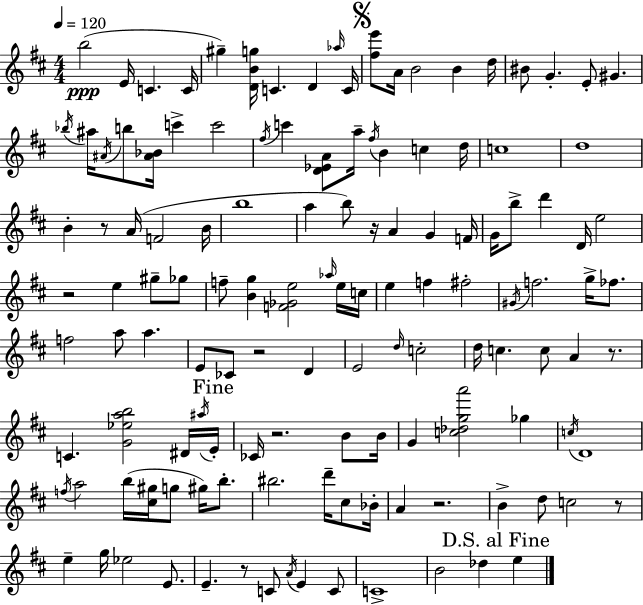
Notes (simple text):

B5/h E4/s C4/q. C4/s G#5/q [D4,B4,G5]/s C4/q. D4/q {Ab5/s} C4/s [F#5,E6]/e A4/s B4/h B4/q D5/s B#4/e G4/q. E4/e G#4/q. {Bb5/s} A#5/s {A#4/s} B5/e [A#4,Bb4]/s C6/q C6/h {F#5/s} C6/q [D4,Eb4,A4]/e A5/s {F#5/s} B4/q C5/q D5/s C5/w D5/w B4/q R/e A4/s F4/h B4/s B5/w A5/q B5/e R/s A4/q G4/q F4/s G4/s B5/e D6/q D4/s E5/h R/h E5/q G#5/e Gb5/e F5/e [B4,G5]/q [F4,Gb4,E5]/h {Ab5/s} E5/s C5/s E5/q F5/q F#5/h {G#4/s} F5/h. G5/s Fb5/e. F5/h A5/e A5/q. E4/e Cb4/e R/h D4/q E4/h {D5/s} C5/h D5/s C5/q. C5/e A4/q R/e. C4/q. [G4,Eb5,A5,B5]/h D#4/s {A#5/s} E4/s Cb4/s R/h. B4/e B4/s G4/q [C5,Db5,G5,A6]/h Gb5/q {C5/s} D4/w {F5/s} A5/h B5/s [C#5,G#5]/s G5/e G#5/s B5/e. B#5/h. D6/s C#5/e Bb4/s A4/q R/h. B4/q D5/e C5/h R/e E5/q G5/s Eb5/h E4/e. E4/q. R/e C4/e {A4/s} E4/q C4/e C4/w B4/h Db5/q E5/q